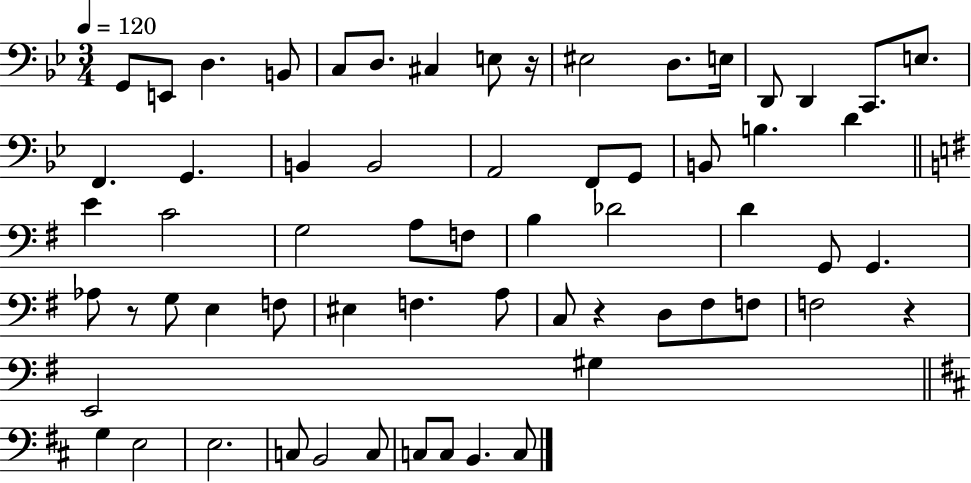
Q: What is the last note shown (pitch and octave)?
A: C3